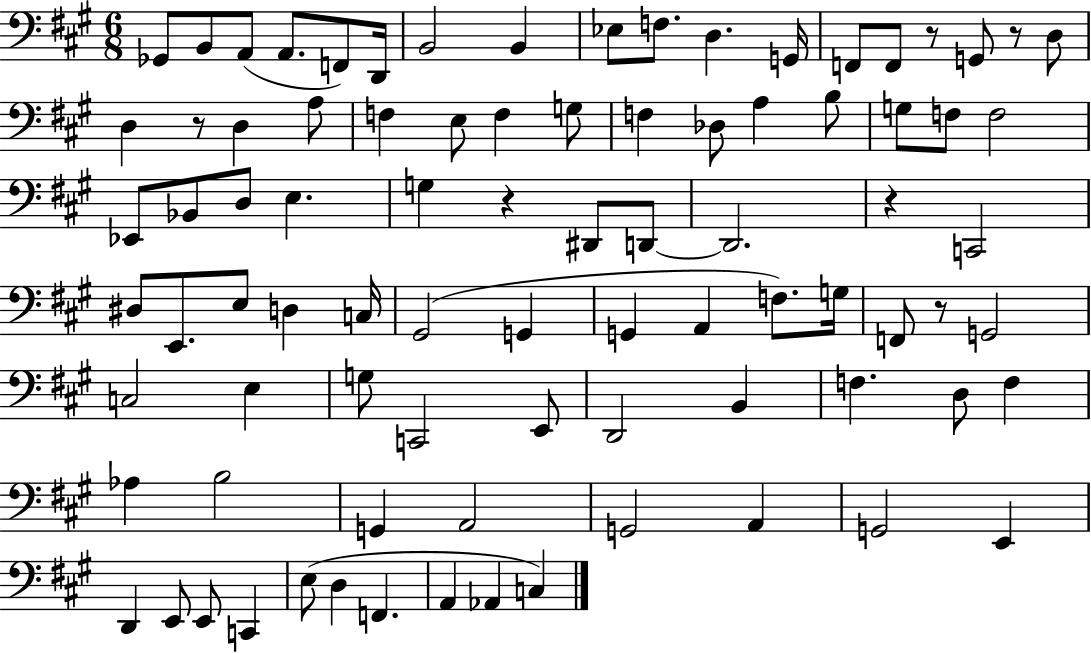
{
  \clef bass
  \numericTimeSignature
  \time 6/8
  \key a \major
  ges,8 b,8 a,8( a,8. f,8) d,16 | b,2 b,4 | ees8 f8. d4. g,16 | f,8 f,8 r8 g,8 r8 d8 | \break d4 r8 d4 a8 | f4 e8 f4 g8 | f4 des8 a4 b8 | g8 f8 f2 | \break ees,8 bes,8 d8 e4. | g4 r4 dis,8 d,8~ | d,2. | r4 c,2 | \break dis8 e,8. e8 d4 c16 | gis,2( g,4 | g,4 a,4 f8.) g16 | f,8 r8 g,2 | \break c2 e4 | g8 c,2 e,8 | d,2 b,4 | f4. d8 f4 | \break aes4 b2 | g,4 a,2 | g,2 a,4 | g,2 e,4 | \break d,4 e,8 e,8 c,4 | e8( d4 f,4. | a,4 aes,4 c4) | \bar "|."
}